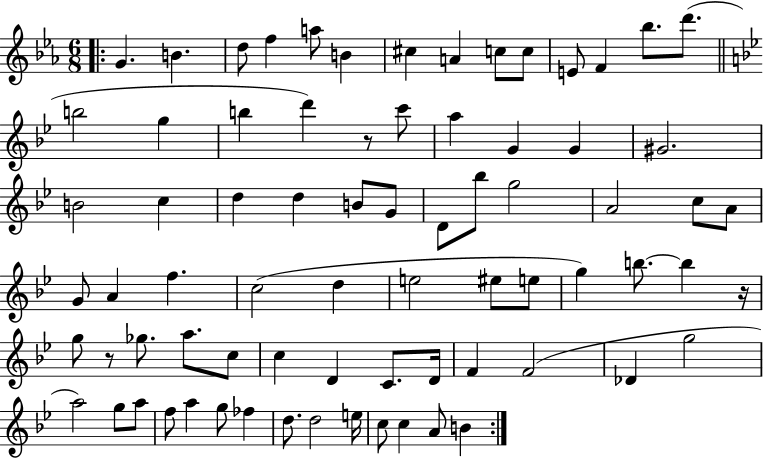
X:1
T:
M:6/8
L:1/8
K:Eb
|: G3 =B3 | d f2 =a =B2 | ^c2 =A2 =c =c | =E F2 b3/2 (d'3/2 ||
K:Bb
=b4 g2 | =b2 d'2) z c' | a2 G2 G2 | ^G6 |
=B4 c2 | d2 d2 =B G | D b g4 | A4 c A |
G A2 f3 | (c4 d2 | =e4 ^e =e | g2) =b3/2- =b2 z/2 |
g z _g3/2 a3/2 c | c2 D2 C3/2 D/2 | F2 (F4 | _D2 g4 |
a4) g a | f a2 g _f2 | d3/2 d4 =e/2 | c c2 A =B2 :|